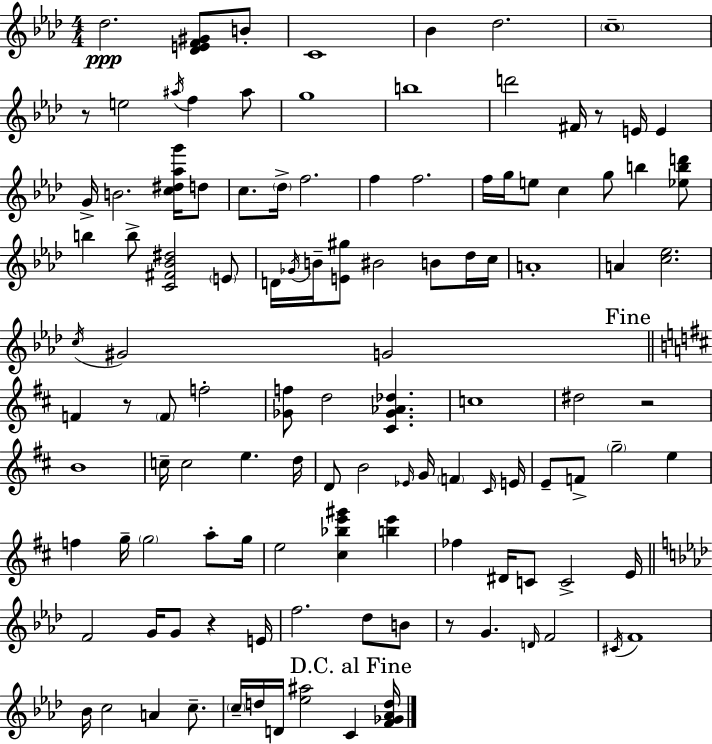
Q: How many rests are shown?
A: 6